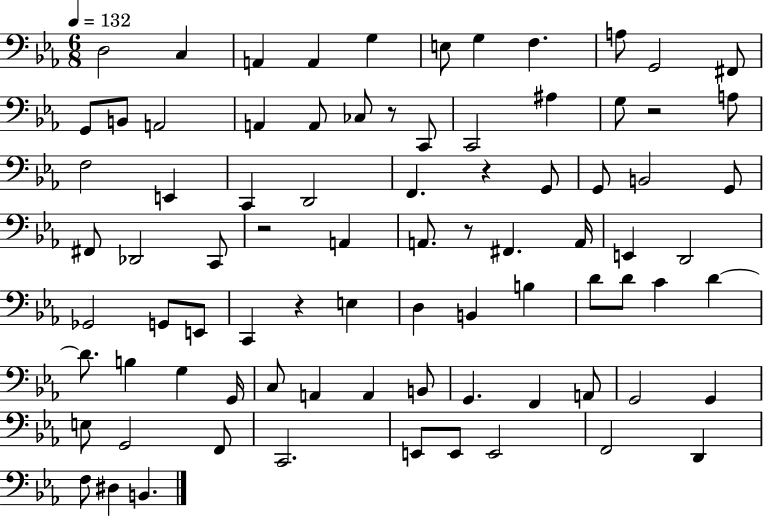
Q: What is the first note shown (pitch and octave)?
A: D3